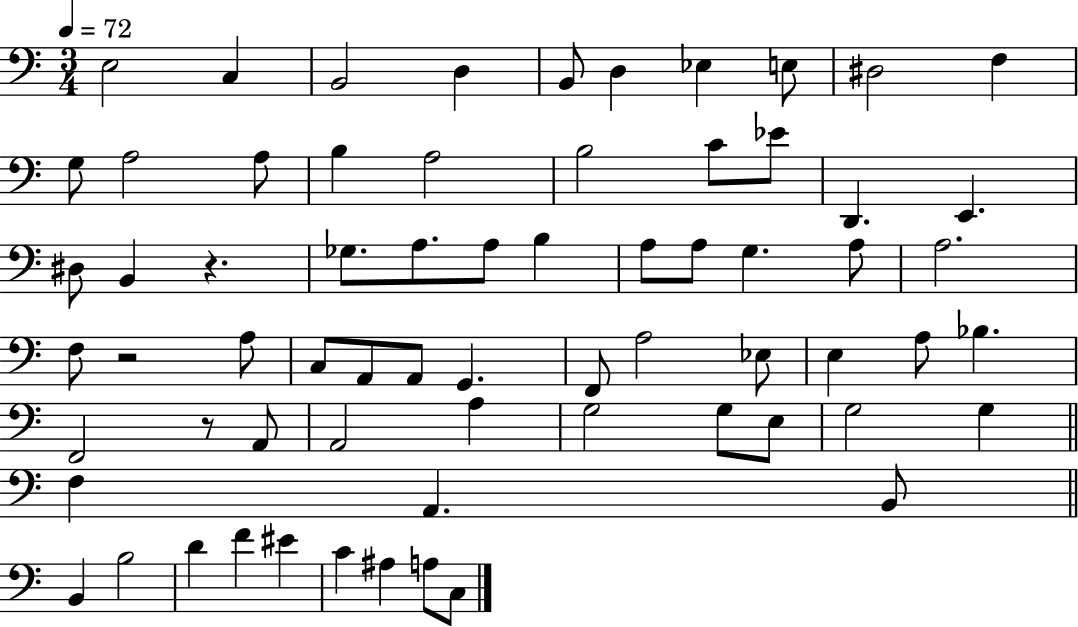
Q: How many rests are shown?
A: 3